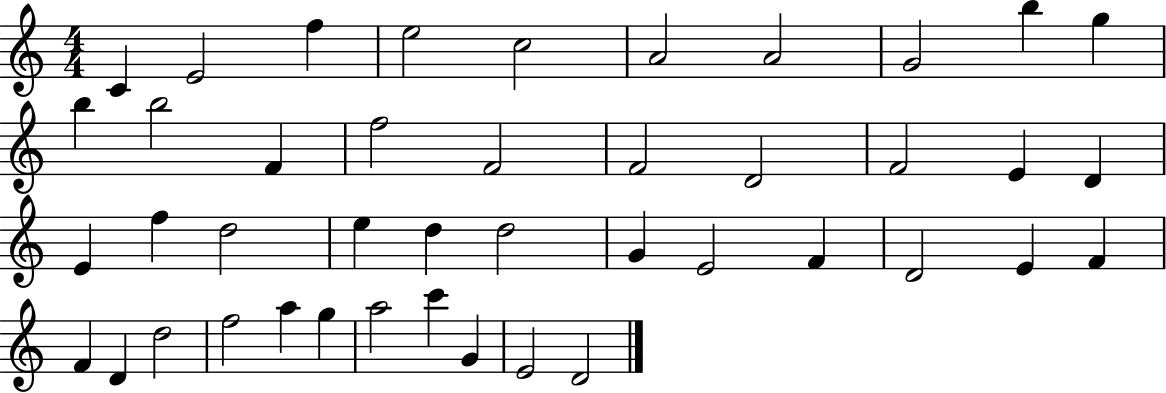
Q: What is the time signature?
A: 4/4